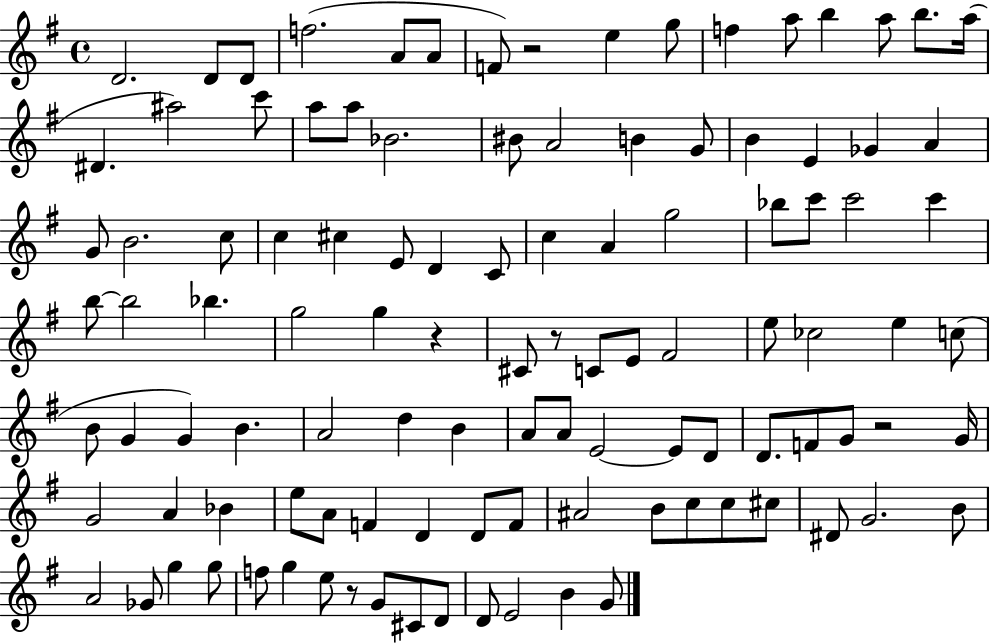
X:1
T:
M:C
L:1/8
K:G
D6 D D | (=f6 A A | =F) z4 e2 g | =f2 a b2 a b3/2 (a/2 |
^D3 ^a4) c' | a a _B6 | ^B A4 =B2 G | B2 E2 _G2 A2 |
G B6 c | c2 ^c2 E D2 =C | c2 A2 g4 | _b c' c'4 c'2 |
b- b4 _b3 | g4 g2 z2 | ^C z =C E F4 | e _c4 e2 (=c |
B G2 G2) B3 | A4 d2 B2 | A A E4- E D | D3/2 =F G z4 G/2 |
G4 A2 _B2 | e A =F2 D2 D =F | ^A4 B c c ^c | ^D G6 B |
A4 _G =g2 =g | =f g2 e z G ^C D | D E4 B2 G |]